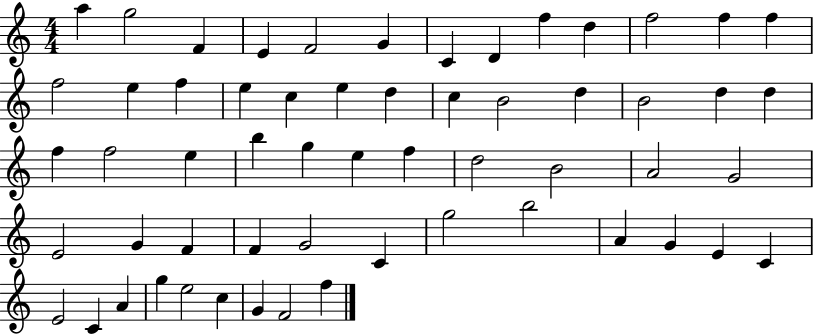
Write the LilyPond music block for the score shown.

{
  \clef treble
  \numericTimeSignature
  \time 4/4
  \key c \major
  a''4 g''2 f'4 | e'4 f'2 g'4 | c'4 d'4 f''4 d''4 | f''2 f''4 f''4 | \break f''2 e''4 f''4 | e''4 c''4 e''4 d''4 | c''4 b'2 d''4 | b'2 d''4 d''4 | \break f''4 f''2 e''4 | b''4 g''4 e''4 f''4 | d''2 b'2 | a'2 g'2 | \break e'2 g'4 f'4 | f'4 g'2 c'4 | g''2 b''2 | a'4 g'4 e'4 c'4 | \break e'2 c'4 a'4 | g''4 e''2 c''4 | g'4 f'2 f''4 | \bar "|."
}